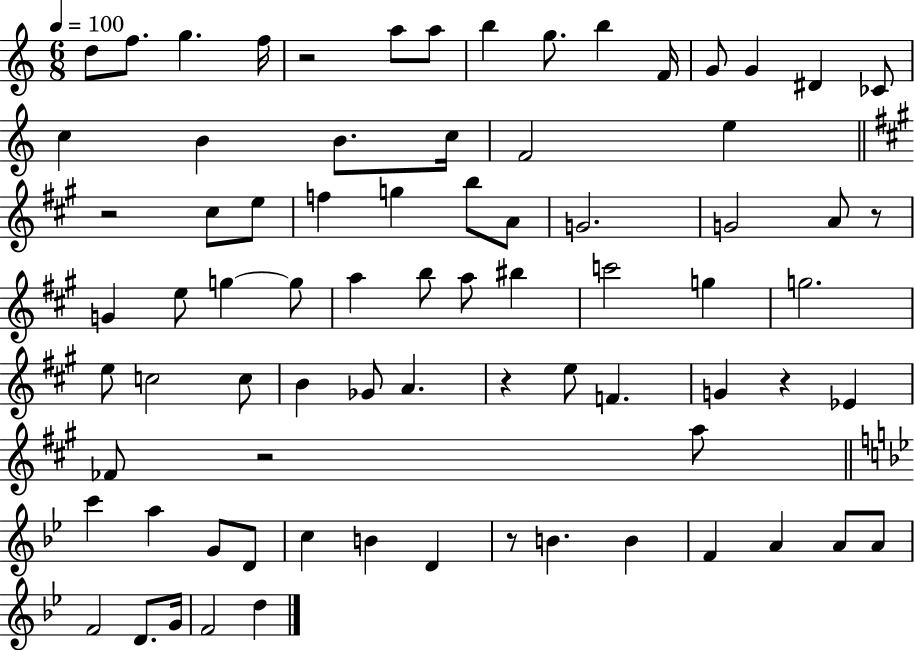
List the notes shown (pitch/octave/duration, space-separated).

D5/e F5/e. G5/q. F5/s R/h A5/e A5/e B5/q G5/e. B5/q F4/s G4/e G4/q D#4/q Cb4/e C5/q B4/q B4/e. C5/s F4/h E5/q R/h C#5/e E5/e F5/q G5/q B5/e A4/e G4/h. G4/h A4/e R/e G4/q E5/e G5/q G5/e A5/q B5/e A5/e B#5/q C6/h G5/q G5/h. E5/e C5/h C5/e B4/q Gb4/e A4/q. R/q E5/e F4/q. G4/q R/q Eb4/q Fb4/e R/h A5/e C6/q A5/q G4/e D4/e C5/q B4/q D4/q R/e B4/q. B4/q F4/q A4/q A4/e A4/e F4/h D4/e. G4/s F4/h D5/q